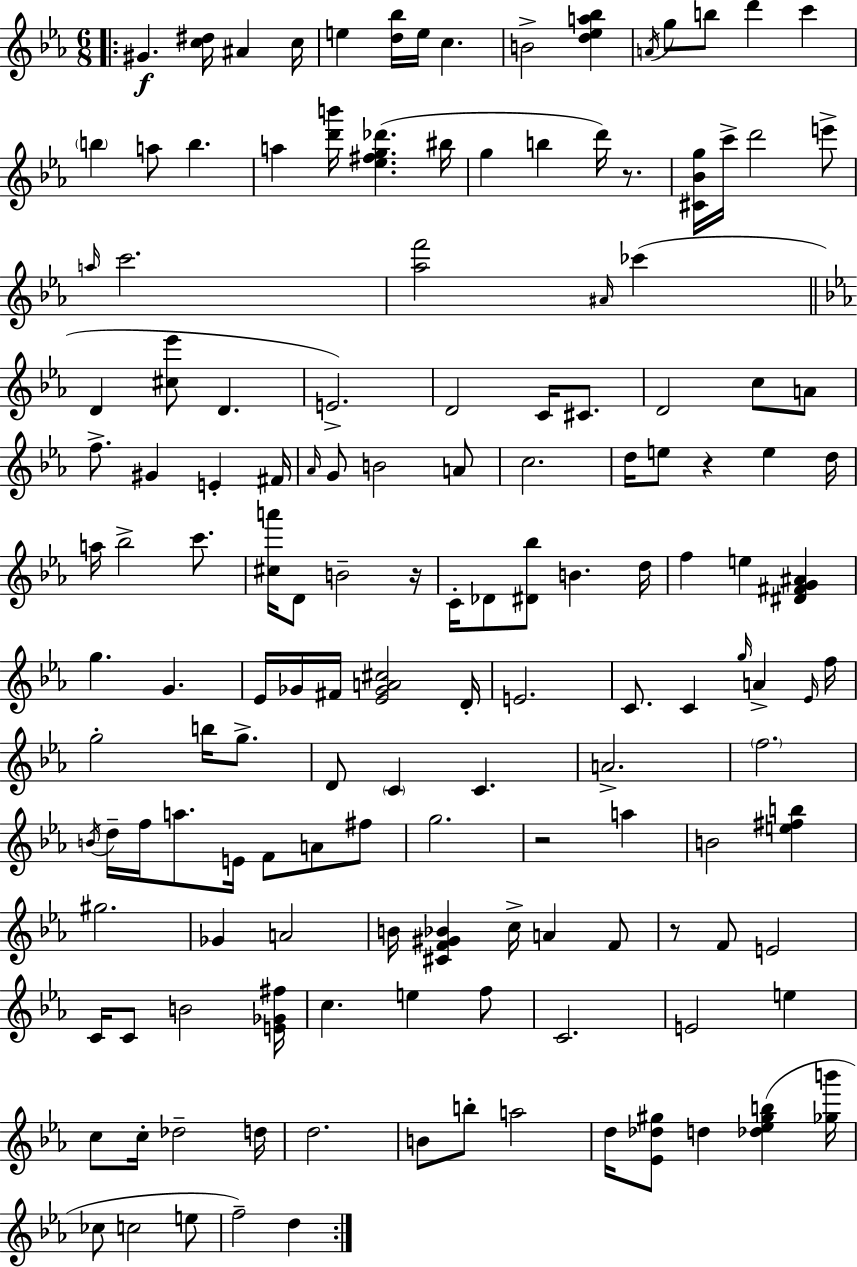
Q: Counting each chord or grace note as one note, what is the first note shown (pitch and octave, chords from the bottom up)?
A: G#4